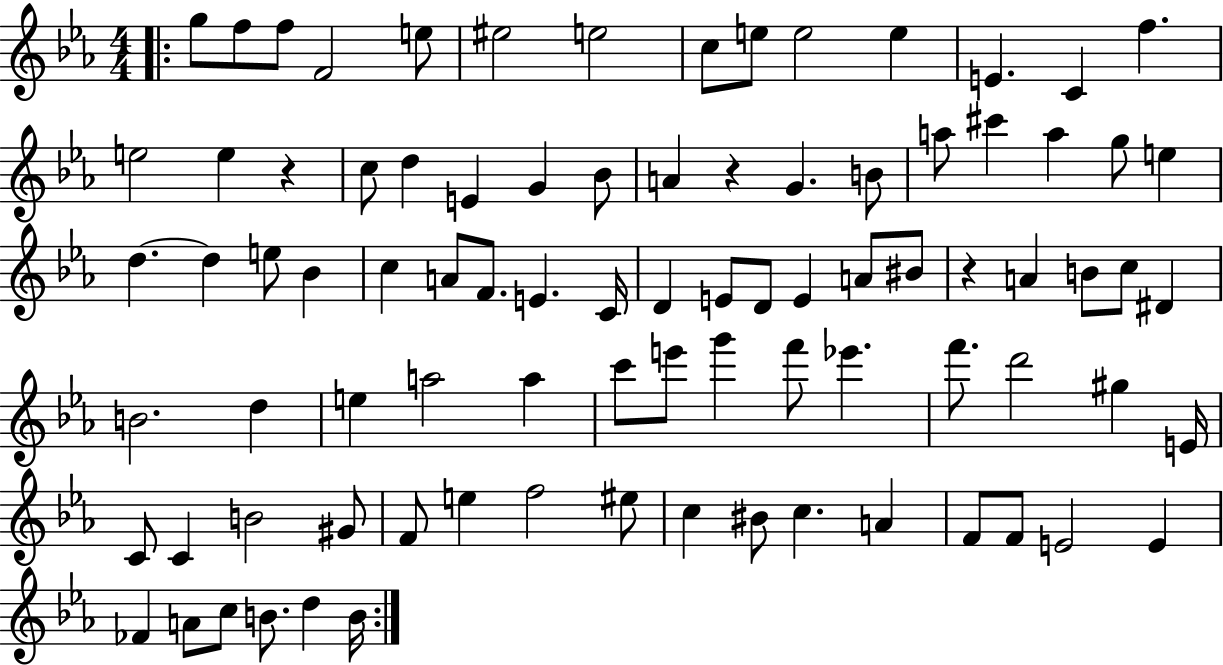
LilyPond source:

{
  \clef treble
  \numericTimeSignature
  \time 4/4
  \key ees \major
  \repeat volta 2 { \bar ".|:" g''8 f''8 f''8 f'2 e''8 | eis''2 e''2 | c''8 e''8 e''2 e''4 | e'4. c'4 f''4. | \break e''2 e''4 r4 | c''8 d''4 e'4 g'4 bes'8 | a'4 r4 g'4. b'8 | a''8 cis'''4 a''4 g''8 e''4 | \break d''4.~ d''4 e''8 bes'4 | c''4 a'8 f'8. e'4. c'16 | d'4 e'8 d'8 e'4 a'8 bis'8 | r4 a'4 b'8 c''8 dis'4 | \break b'2. d''4 | e''4 a''2 a''4 | c'''8 e'''8 g'''4 f'''8 ees'''4. | f'''8. d'''2 gis''4 e'16 | \break c'8 c'4 b'2 gis'8 | f'8 e''4 f''2 eis''8 | c''4 bis'8 c''4. a'4 | f'8 f'8 e'2 e'4 | \break fes'4 a'8 c''8 b'8. d''4 b'16 | }
}